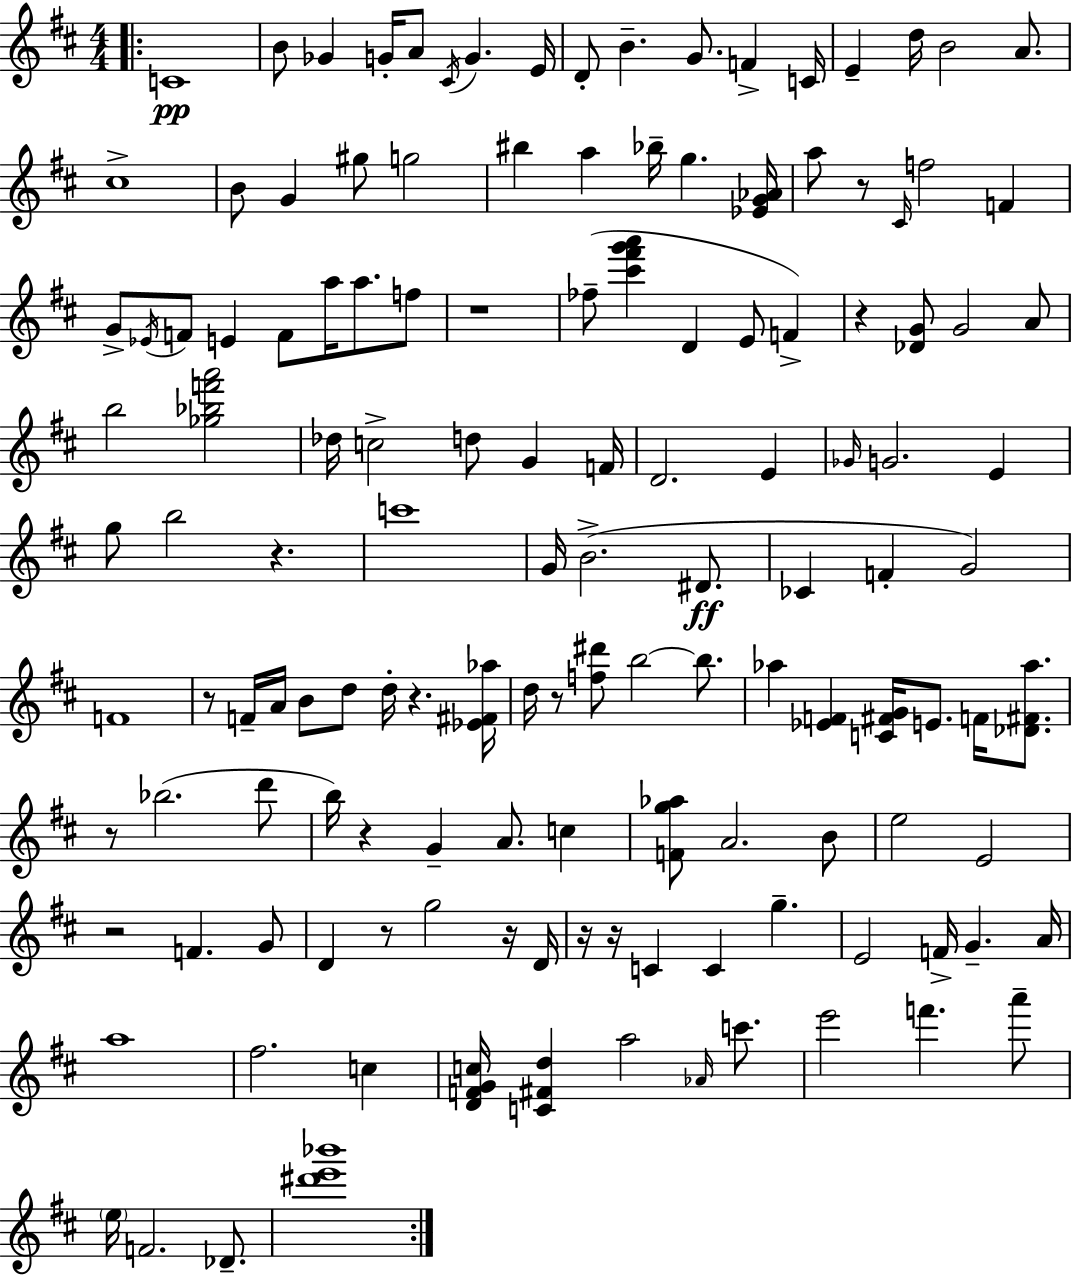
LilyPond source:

{
  \clef treble
  \numericTimeSignature
  \time 4/4
  \key d \major
  \repeat volta 2 { \bar ".|:" c'1\pp | b'8 ges'4 g'16-. a'8 \acciaccatura { cis'16 } g'4. e'16 | d'8-. b'4.-- g'8. f'4-> c'16 | e'4-- d''16 b'2 a'8. | \break cis''1-> | b'8 g'4 gis''8 g''2 | bis''4 a''4 bes''16-- g''4. <ees' g' aes'>16 | a''8 r8 \grace { cis'16 } f''2 f'4 | \break g'8-> \acciaccatura { ees'16 } f'8 e'4 f'8 a''16 a''8. f''8 | r1 | fes''8--( <cis''' fis''' g''' a'''>4 d'4 e'8 f'4->) | r4 <des' g'>8 g'2 a'8 | \break b''2 <ges'' bes'' f''' a'''>2 | des''16 c''2-> d''8 g'4 f'16 | d'2. e'4 | \grace { ges'16 } g'2. e'4 | \break g''8 b''2 r4. | c'''1 | g'16 b'2.->( dis'8.\ff | ces'4 f'4-. g'2) | \break f'1 | r8 f'16-- a'16 b'8 d''8 d''16-. r4. <ees' fis' aes''>16 | d''16 r8 <f'' dis'''>8 b''2~ b''8. | aes''4 <ees' f'>4 <c' fis' g'>16 e'8. f'16 <des' fis' aes''>8. | \break r8 bes''2.( d'''8 | b''16) r4 g'4-- a'8. c''4 | <f' g'' aes''>8 a'2. b'8 | e''2 e'2 | \break r2 f'4. g'8 | d'4 r8 g''2 r16 d'16 | r16 r16 c'4 c'4 g''4.-- | e'2 f'16-> g'4.-- a'16 | \break a''1 | fis''2. c''4 | <d' f' g' c''>16 <c' fis' d''>4 a''2 \grace { aes'16 } c'''8. | e'''2 f'''4. a'''8-- | \break \parenthesize e''16 f'2. des'8.-- | <dis''' e''' bes'''>1 | }
}